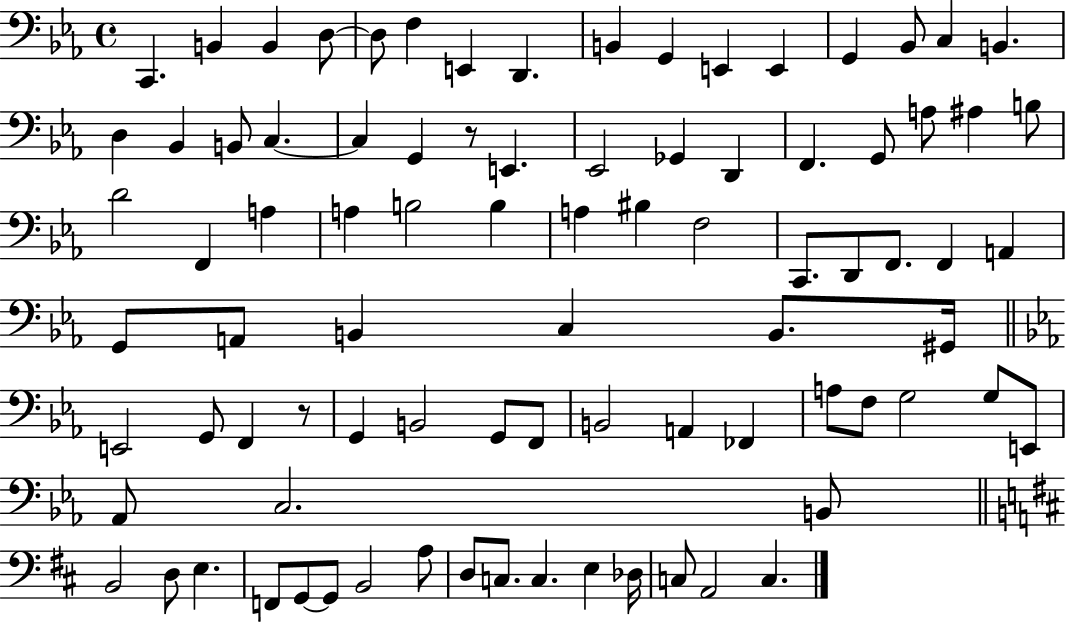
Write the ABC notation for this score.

X:1
T:
M:C
L:1/8
K:Eb clef=bass
C,,3 =B,,2 =B,,2 D,- | D, F,2 =E,,2 D,,3 | =B,,2 G,,2 =E,,2 =E,,2 | G,,2 B,, C,2 =B,,3 |
D,2 B,,2 =B,, C,3- | C,2 G,,2 z =E,,3 | E,,4 _G,,2 D,,2 | F,,3 G,, =A, ^A,2 =B, |
D4 F,,2 =A,2 | =A,2 =B,4 =B,2 | =A,2 ^B,2 F,4 | C,,3/2 D,, F,,3/2 F,,2 =A,,2 |
G,, =A,, =B,,2 C,2 =B,,3/2 ^G,,/2 ||
K:Eb clef=bass
=E,,4 G,, F,,2 z | G,,2 =B,,4 G,, F,, | =B,,4 =A,,2 _F,,2 | =A, F, G,4 G, =E,, |
A,, C,6 =B,, ||
K:Bm clef=bass
B,,4 D, E,3 | =F,, G,,- G,, B,,4 A, | D, =C,3/2 =C,3 E,2 _D,/2 | =C, A,,4 =C,3 |]